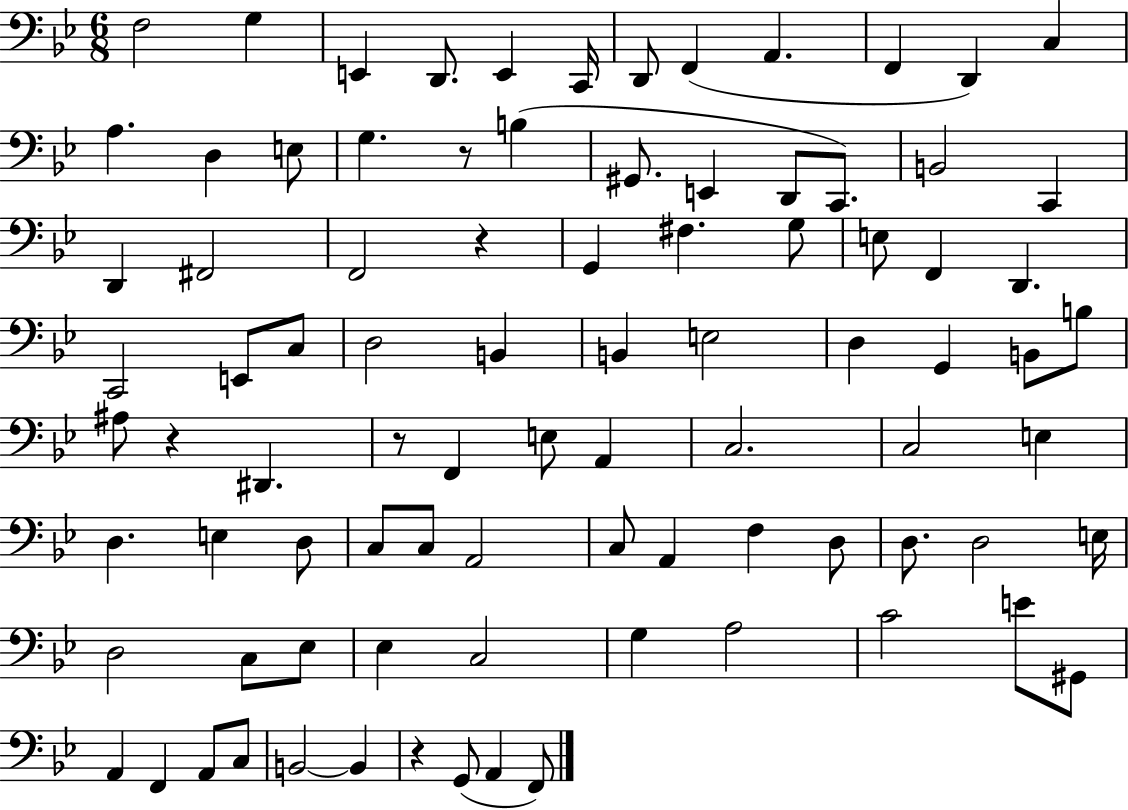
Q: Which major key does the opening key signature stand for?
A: Bb major